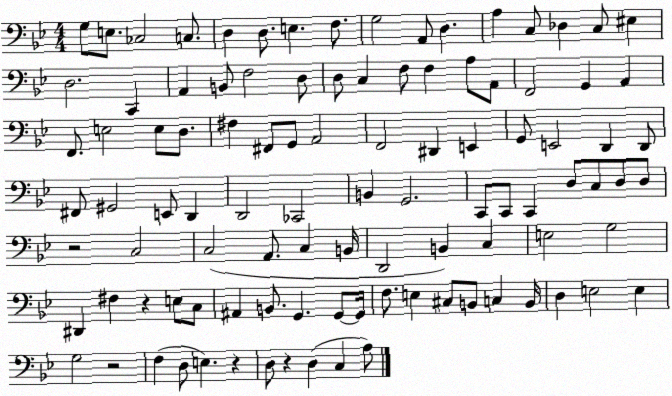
X:1
T:
M:4/4
L:1/8
K:Bb clef=bass
G, =E,3/2 _C,4 =C,3/2 | D,2 D,3/2 =E,3 F,3/2 | G,4 A,, D,3 | A,2 C, _D,2 C, ^E,2 |
D,6 C,,2 | A,,2 =B,, F,4 D, | D, C,2 F, F,2 A, A,, | F,,4 G,,2 A,,2 |
F,,3/2 =E,4 =E, D,3/2 | ^F,2 ^F,, G,, A,,4 | F,,4 ^D,,2 =E,,2 | G,, =E,,4 D,,2 D,, |
^F,, ^G,,4 =E,, D,,2 | D,,4 _C,,4 | =B,,2 G,,6 | C,, C,, C,,2 D, C, D, D, |
z4 C,4 | (C,4 A,,3/2 C,2 =B,,/2 | D,,4 =B,,2) C,2 | =E,4 G,4 |
^D,,2 ^F,2 z2 =E, C, | ^A,,2 =B,,3/2 G,,3 G,,- G,,/2 | F,3/2 =E,2 ^C, =B,, =C,2 =B,,/2 | D,2 =E,4 =E,2 |
G,4 z4 | (F,2 D, =E,3) z2 | D, z2 (D,2 C,2 A,) |]